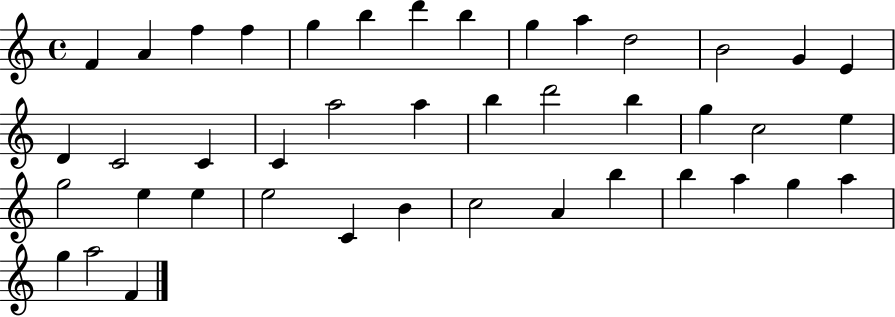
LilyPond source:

{
  \clef treble
  \time 4/4
  \defaultTimeSignature
  \key c \major
  f'4 a'4 f''4 f''4 | g''4 b''4 d'''4 b''4 | g''4 a''4 d''2 | b'2 g'4 e'4 | \break d'4 c'2 c'4 | c'4 a''2 a''4 | b''4 d'''2 b''4 | g''4 c''2 e''4 | \break g''2 e''4 e''4 | e''2 c'4 b'4 | c''2 a'4 b''4 | b''4 a''4 g''4 a''4 | \break g''4 a''2 f'4 | \bar "|."
}